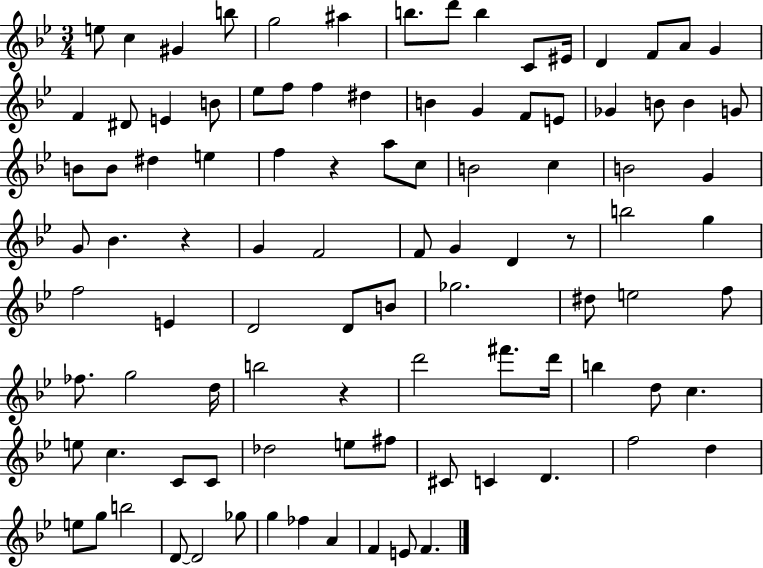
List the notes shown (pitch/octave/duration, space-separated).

E5/e C5/q G#4/q B5/e G5/h A#5/q B5/e. D6/e B5/q C4/e E#4/s D4/q F4/e A4/e G4/q F4/q D#4/e E4/q B4/e Eb5/e F5/e F5/q D#5/q B4/q G4/q F4/e E4/e Gb4/q B4/e B4/q G4/e B4/e B4/e D#5/q E5/q F5/q R/q A5/e C5/e B4/h C5/q B4/h G4/q G4/e Bb4/q. R/q G4/q F4/h F4/e G4/q D4/q R/e B5/h G5/q F5/h E4/q D4/h D4/e B4/e Gb5/h. D#5/e E5/h F5/e Fb5/e. G5/h D5/s B5/h R/q D6/h F#6/e. D6/s B5/q D5/e C5/q. E5/e C5/q. C4/e C4/e Db5/h E5/e F#5/e C#4/e C4/q D4/q. F5/h D5/q E5/e G5/e B5/h D4/e D4/h Gb5/e G5/q Fb5/q A4/q F4/q E4/e F4/q.